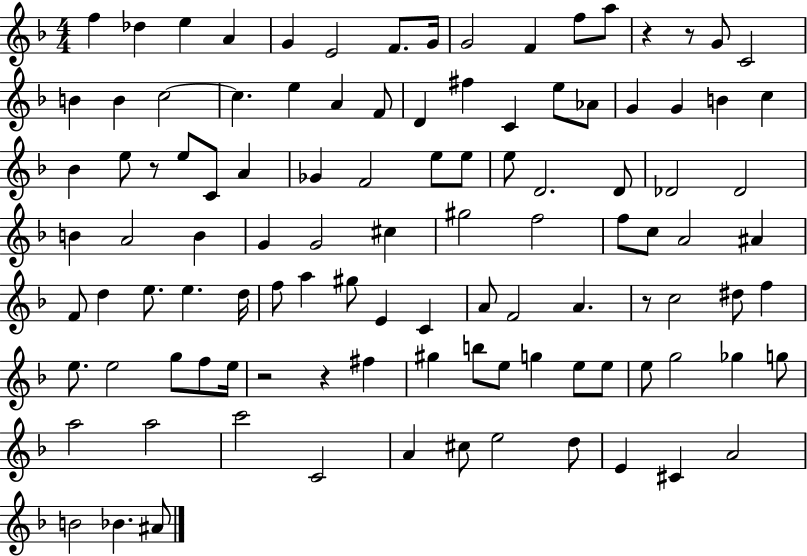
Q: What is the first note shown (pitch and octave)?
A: F5